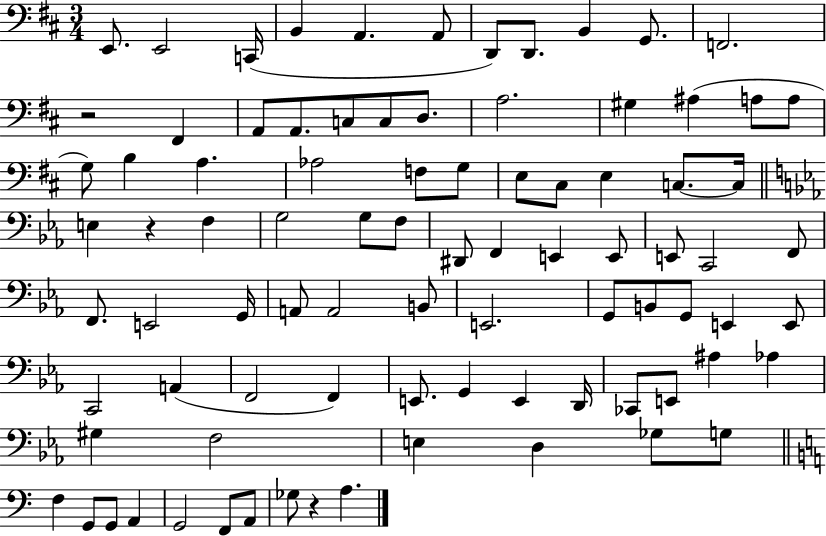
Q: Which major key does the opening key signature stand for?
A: D major